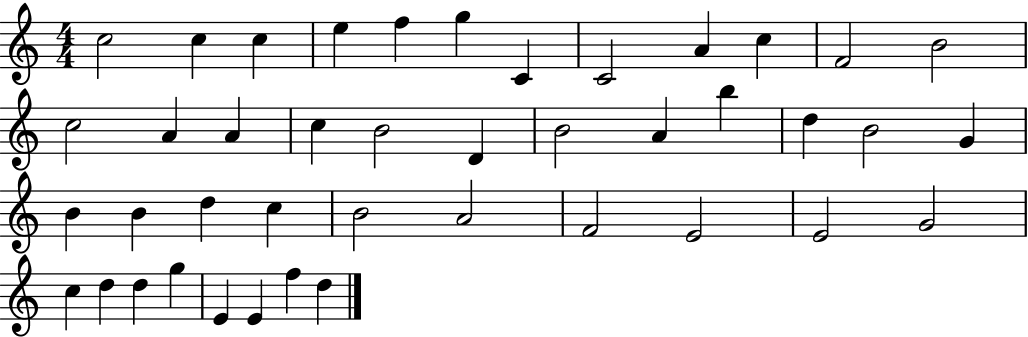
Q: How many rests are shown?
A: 0